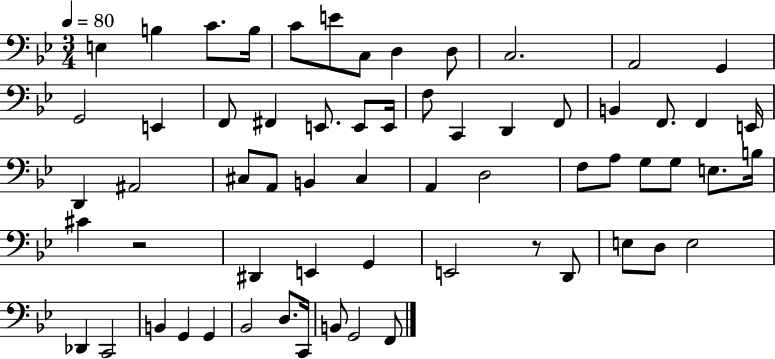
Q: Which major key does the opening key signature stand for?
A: Bb major